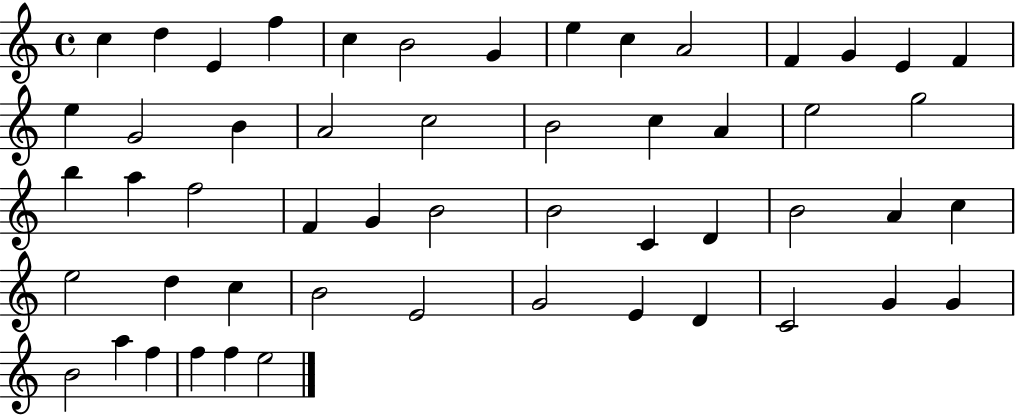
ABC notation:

X:1
T:
M:C
L:1/8
K:C
c2 d2 E2 f2 | c2 B4 G2 | e2 c2 A4 | F2 G2 E2 F2 |
e2 G4 B2 | A4 c4 | B4 c2 A2 | e4 g4 |
b2 a2 f4 | F2 G2 B4 | B4 C2 D2 | B4 A2 c2 |
e4 d2 c2 | B4 E4 | G4 E2 D2 | C4 G2 G2 |
B4 a2 f2 | f2 f2 e4 |]